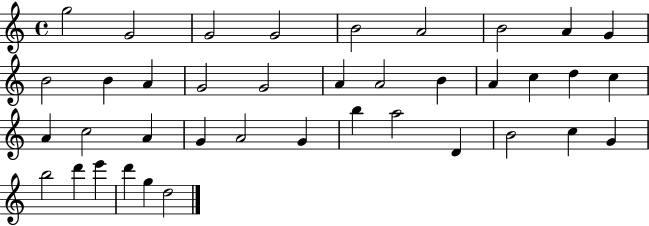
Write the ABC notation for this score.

X:1
T:
M:C
L:1/8
K:C
g4 G4 | G4 G4 | B4 A4 | B4 A2 G2 |
B4 B2 A2 | G4 G4 | A2 A4 B2 | A2 c2 d2 c2 |
A2 c4 A2 | G2 A4 G2 | b2 a4 D2 | B4 c2 G2 |
b4 d'2 e'2 | d'2 g2 d4 |]